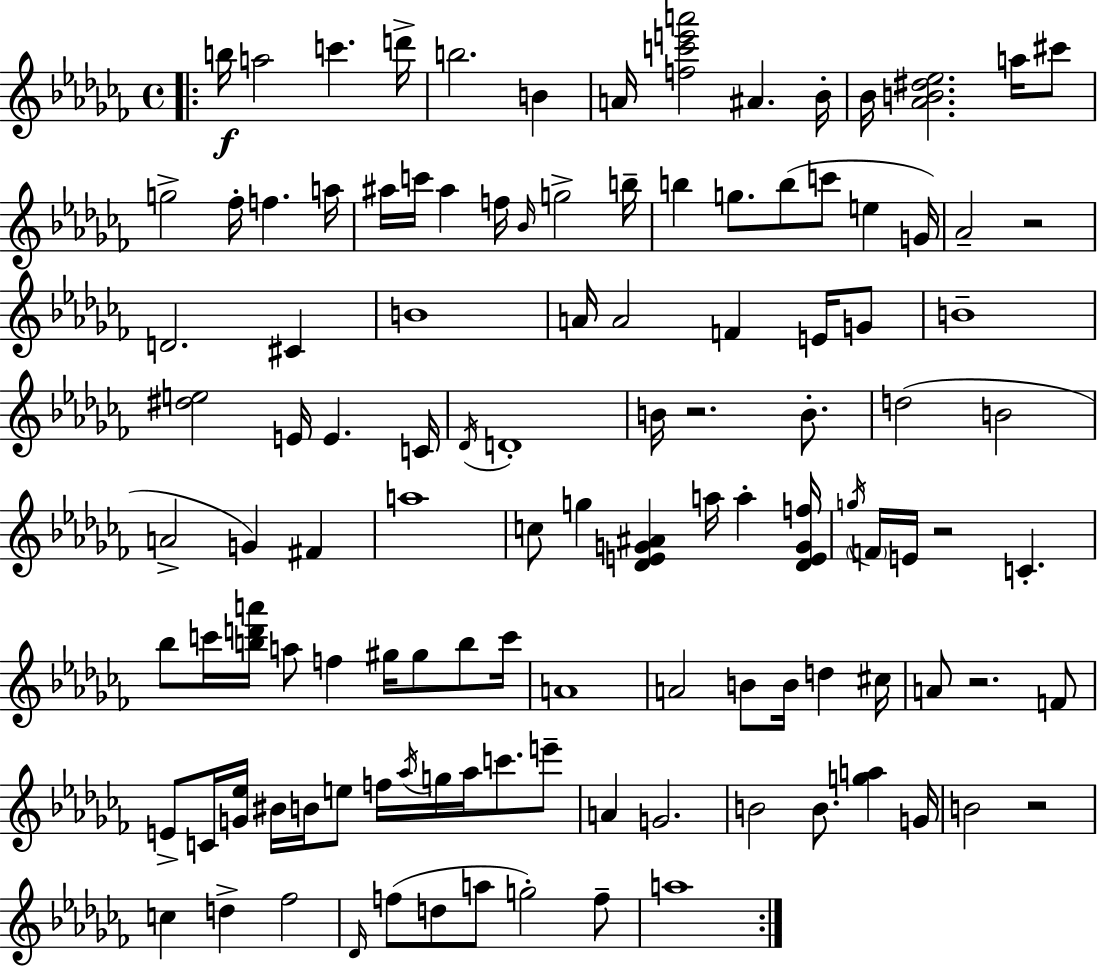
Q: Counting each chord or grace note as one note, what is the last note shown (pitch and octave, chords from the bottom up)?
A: A5